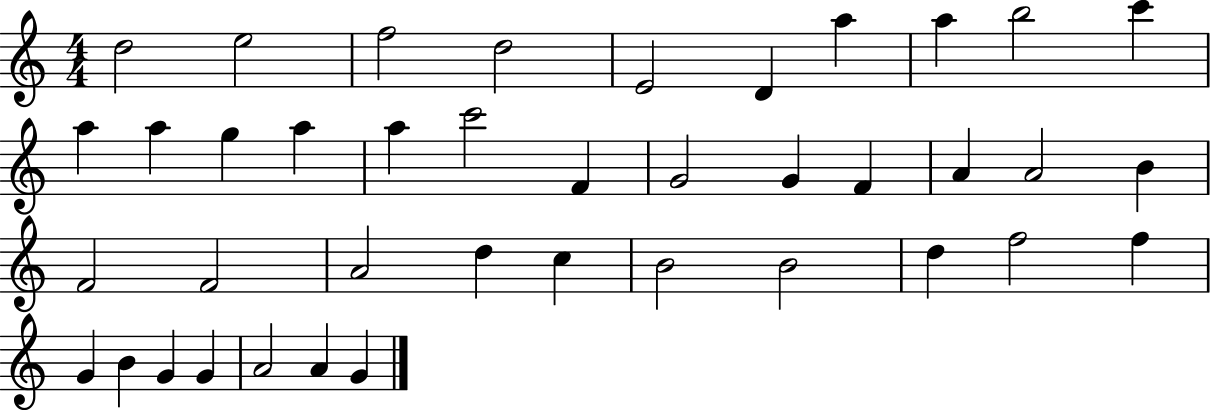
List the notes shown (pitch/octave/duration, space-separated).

D5/h E5/h F5/h D5/h E4/h D4/q A5/q A5/q B5/h C6/q A5/q A5/q G5/q A5/q A5/q C6/h F4/q G4/h G4/q F4/q A4/q A4/h B4/q F4/h F4/h A4/h D5/q C5/q B4/h B4/h D5/q F5/h F5/q G4/q B4/q G4/q G4/q A4/h A4/q G4/q